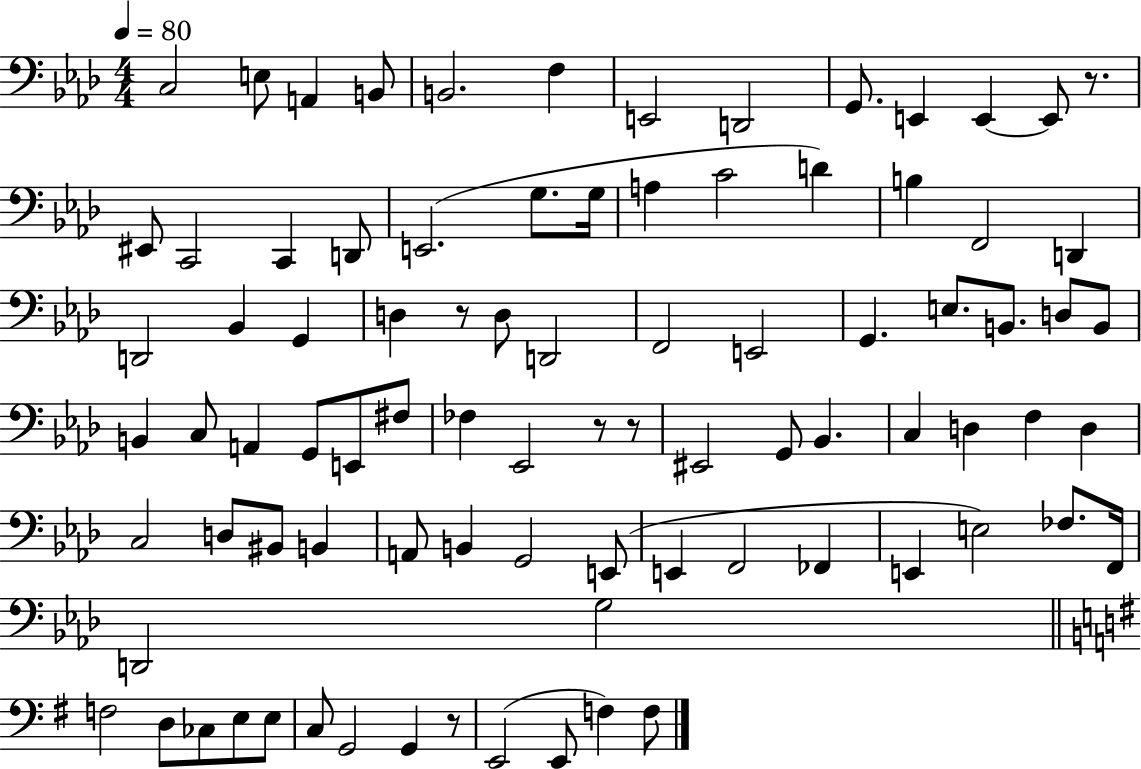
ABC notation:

X:1
T:
M:4/4
L:1/8
Q:1/4=80
K:Ab clef=bass
C,4 =E, =A,,2 =B,, | =B,,6 F,2 | =E,,4 =D,,4 | G,,3/2 =E,,2 =E,,2- =E,, z3/2 |
^E,, C,,4 C,,2 =D,, | (=E,,6 G,3/2 G,/2 | =A,2 C4 =D2) | =B,2 F,,4 =D,,2 |
=D,,4 B,,2 G,,2 | =D,2 z =D, =D,,4 | F,,4 =E,,4 | G,,3 =E,3/2 =B,,3/2 =D, =B,, |
=B,,2 C, =A,,2 G,, =E,, ^F, | _F,2 E,,4 z z | ^E,,4 G,, B,,3 | C,2 =D,2 F,2 =D,2 |
C,4 =D, ^B,, =B,,2 | =A,, =B,,2 G,,4 (=E,, | =E,,2 F,,4 _F,,2 | =E,,2 =E,4) _F,3/2 =F,,/2 |
=D,,4 G,4 ||
K:Em clef=bass
=F,4 D, _C, E, E, | C, G,,4 G,,2 z | (E,,4 E,, =F,2) =F, |]